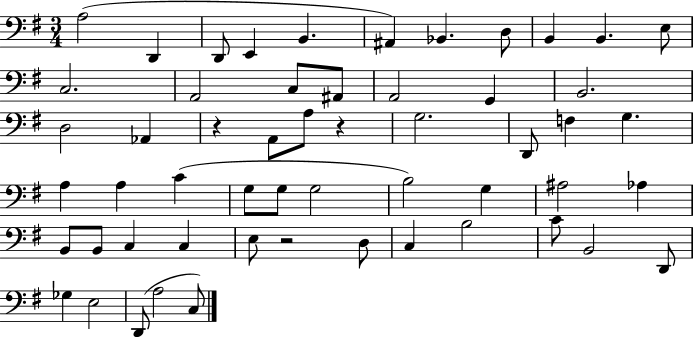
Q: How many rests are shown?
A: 3